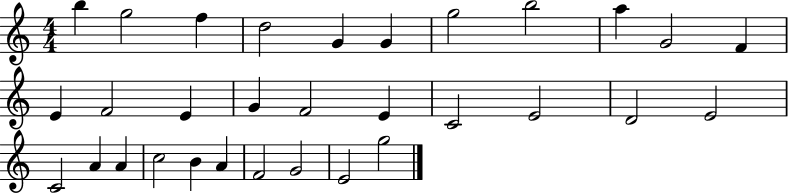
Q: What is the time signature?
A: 4/4